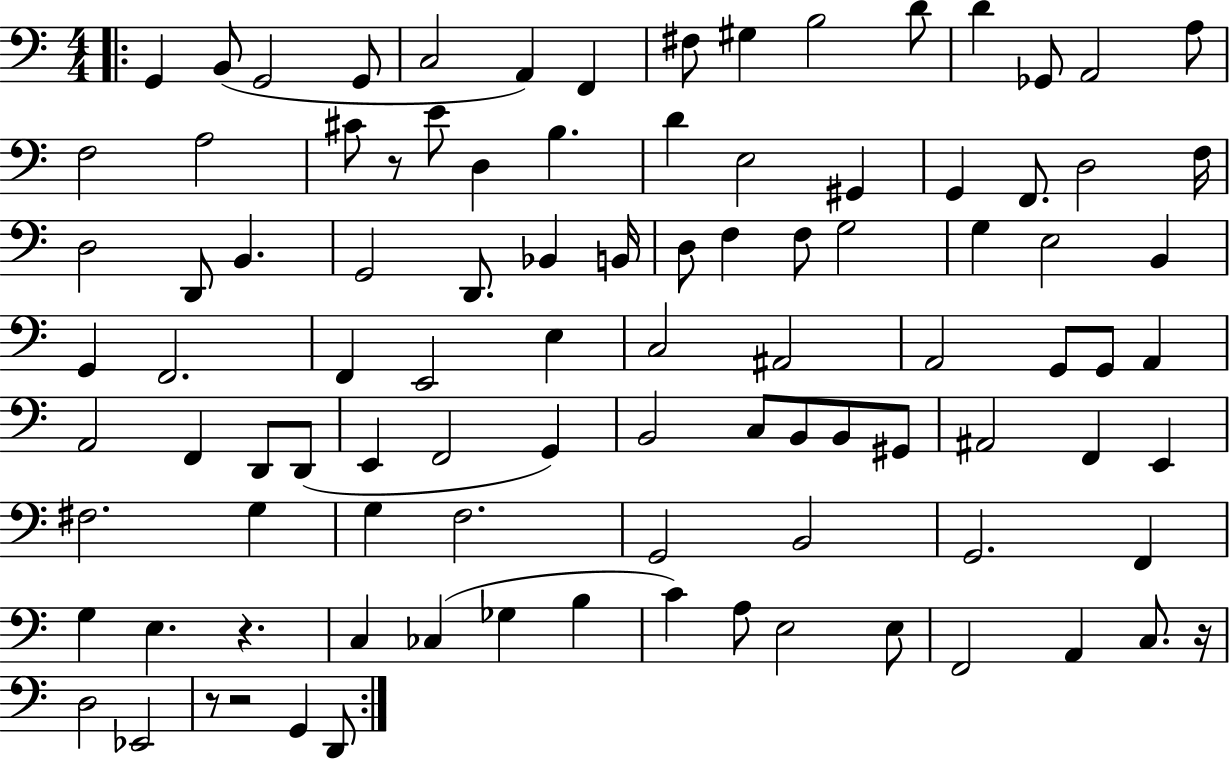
G2/q B2/e G2/h G2/e C3/h A2/q F2/q F#3/e G#3/q B3/h D4/e D4/q Gb2/e A2/h A3/e F3/h A3/h C#4/e R/e E4/e D3/q B3/q. D4/q E3/h G#2/q G2/q F2/e. D3/h F3/s D3/h D2/e B2/q. G2/h D2/e. Bb2/q B2/s D3/e F3/q F3/e G3/h G3/q E3/h B2/q G2/q F2/h. F2/q E2/h E3/q C3/h A#2/h A2/h G2/e G2/e A2/q A2/h F2/q D2/e D2/e E2/q F2/h G2/q B2/h C3/e B2/e B2/e G#2/e A#2/h F2/q E2/q F#3/h. G3/q G3/q F3/h. G2/h B2/h G2/h. F2/q G3/q E3/q. R/q. C3/q Cb3/q Gb3/q B3/q C4/q A3/e E3/h E3/e F2/h A2/q C3/e. R/s D3/h Eb2/h R/e R/h G2/q D2/e